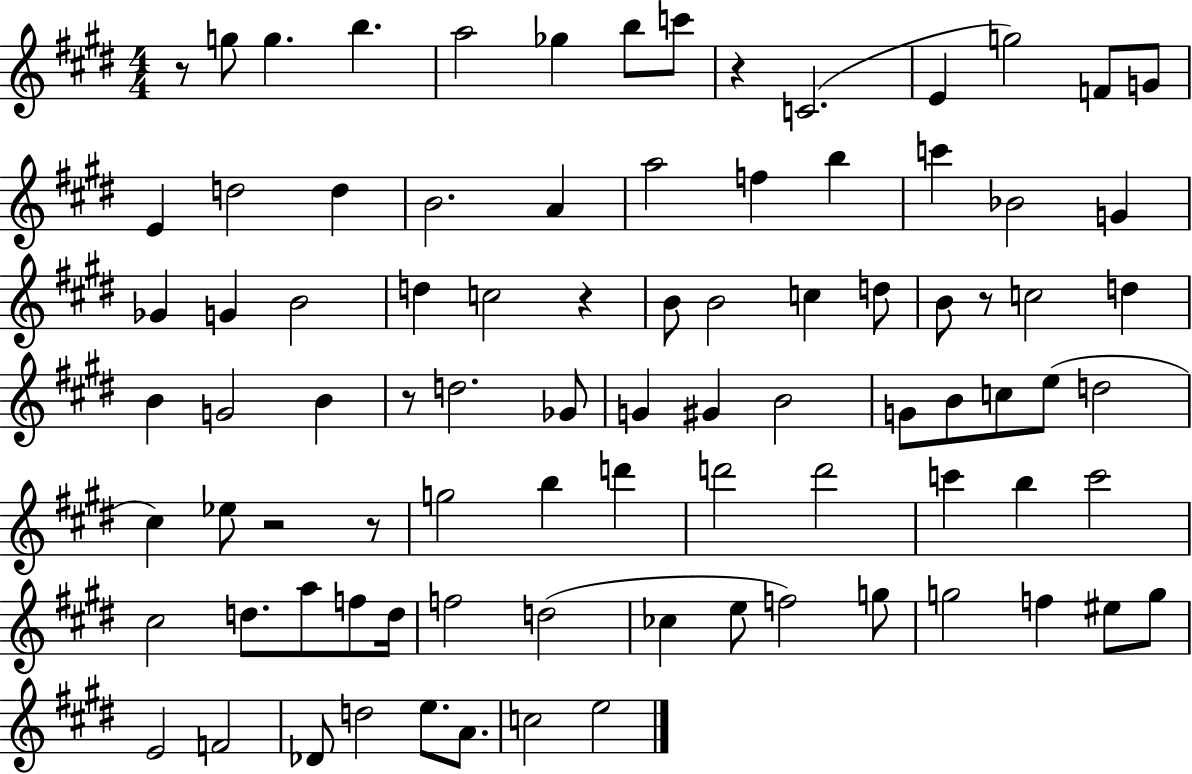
X:1
T:
M:4/4
L:1/8
K:E
z =g =g3 b3 | a4 _g2 b =c' | z2 (=C6 | E2 =g4) =F =G |
E2 =d4 =d2 | B6 A2 | a4 =f2 b2 | =c'2 _B4 =G2 |
_G2 =G2 B4 | =d2 =c4 z2 | B B4 =c2 =d | B z =c4 =d2 |
B2 =G4 B2 | z =d6 _G | =G2 ^G2 B4 | =G B =c (e =d4 |
c2) _e z4 z | =g4 b2 =d'2 | =d'4 =d'4 | =c'2 b2 =c'4 |
c4 =d3/2 a =f =d/2 | =f4 (=d4 | _c2 e =f4) =g | =g4 =f2 ^e =g |
E4 =F4 | _D =d4 e3/2 A3/2 | =c4 e4 |]